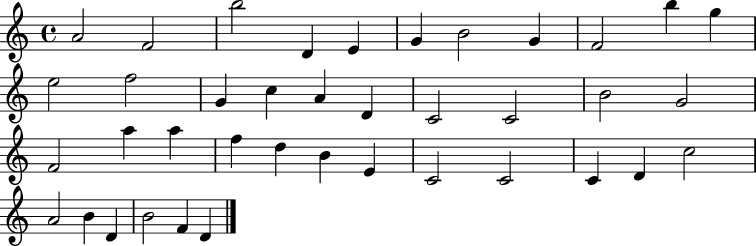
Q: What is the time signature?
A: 4/4